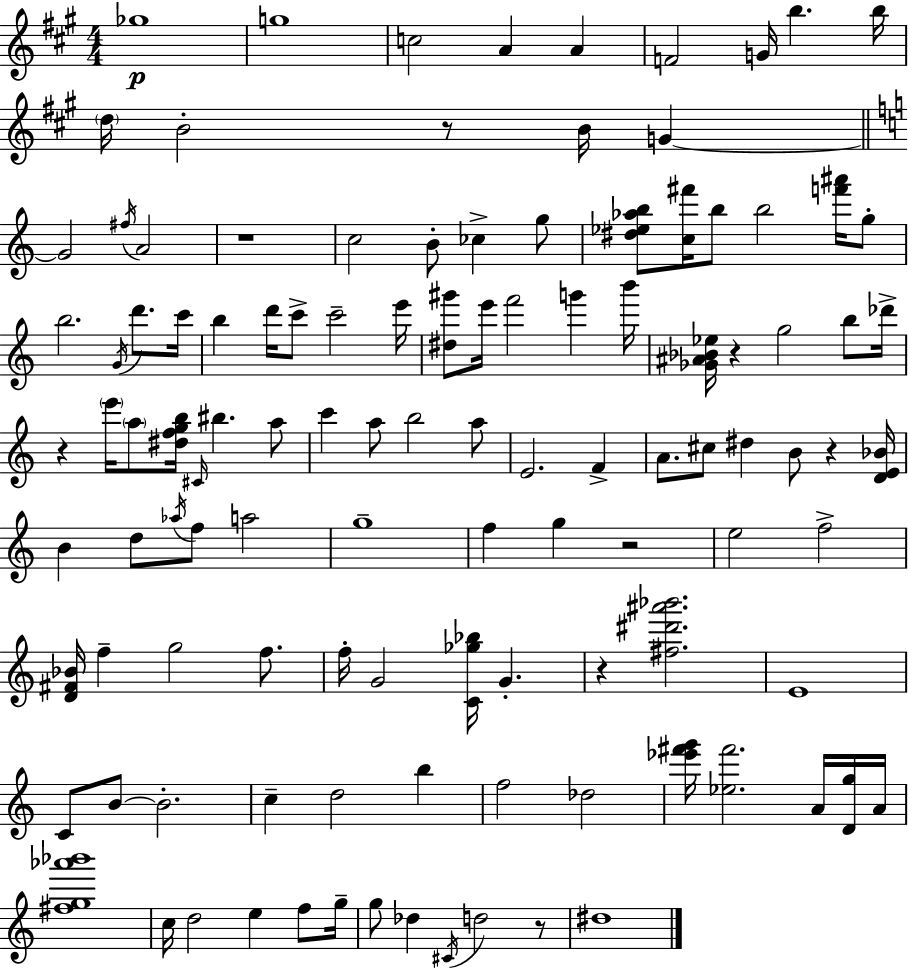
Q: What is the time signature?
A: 4/4